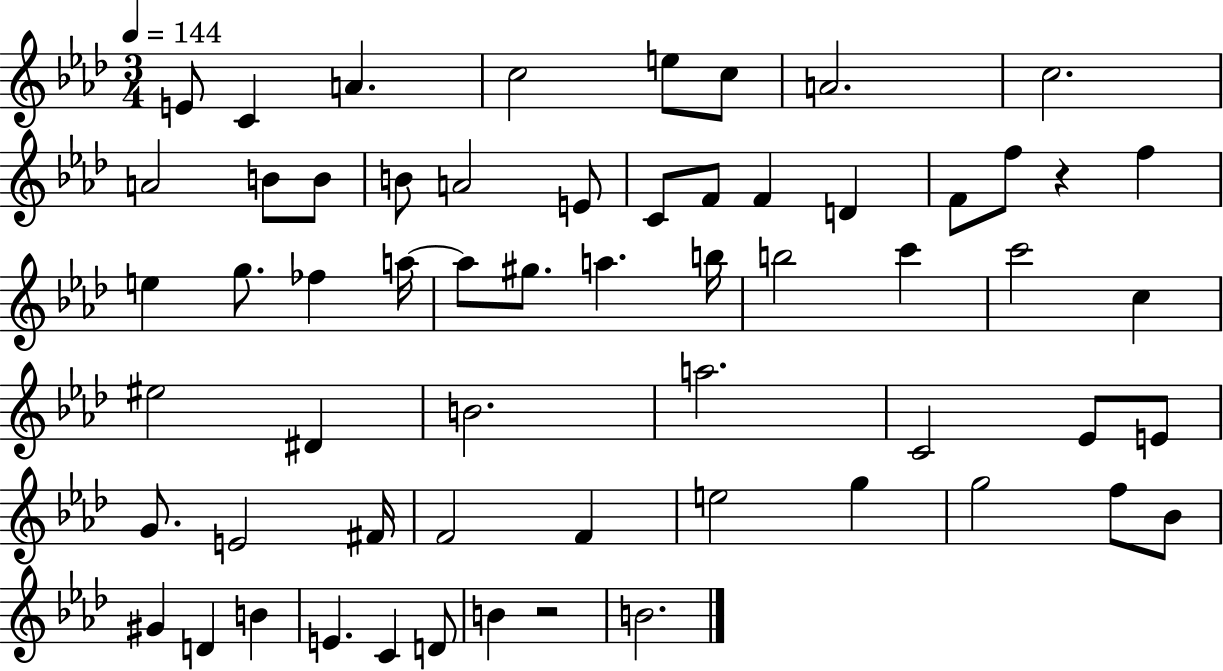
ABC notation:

X:1
T:
M:3/4
L:1/8
Q:1/4=144
K:Ab
=E C2 =A3 | c4 =e c | =A6 | c6 |
=A4 =B =B | =B =A4 =E | C F F2 =D2 | F f z2 f2 |
=e2 g3/2 _f2 =a/2- | =a ^g3/2 =a3 =b/2 | =b4 c'2 | c'4 c2 |
^e4 ^D2 | =B6 | =a6 | C4 E =E |
G3/2 =E4 ^F/2 | F4 F2 | =e4 g2 | g4 f B |
^G2 =D2 =B2 | =E3 C2 =D | =B2 z4 | =B6 |]